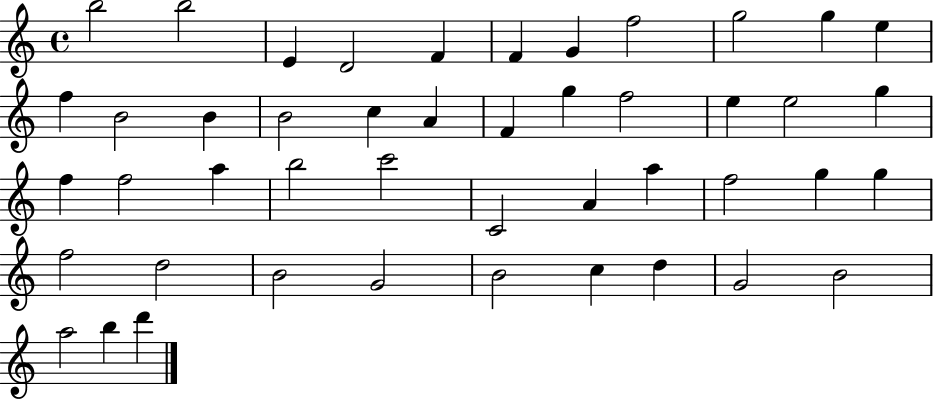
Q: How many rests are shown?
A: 0